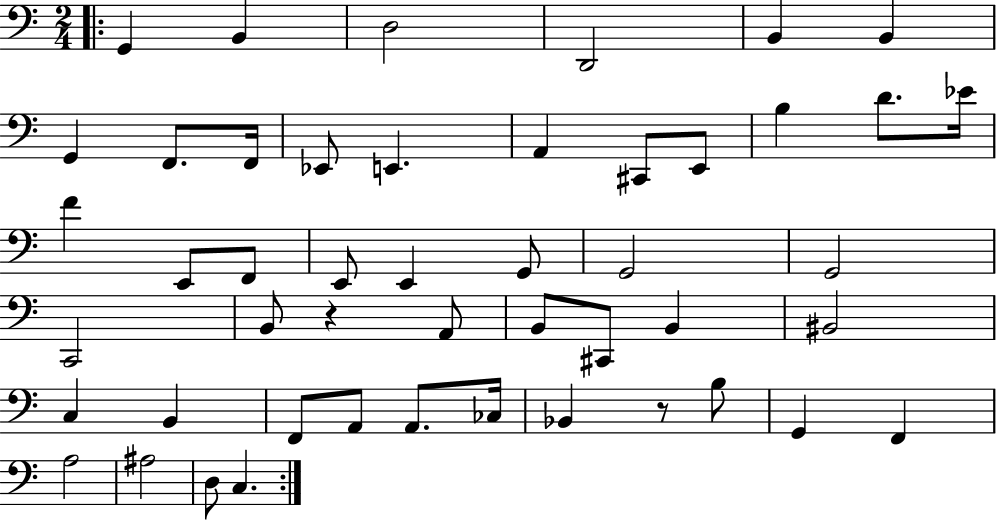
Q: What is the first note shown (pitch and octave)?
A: G2